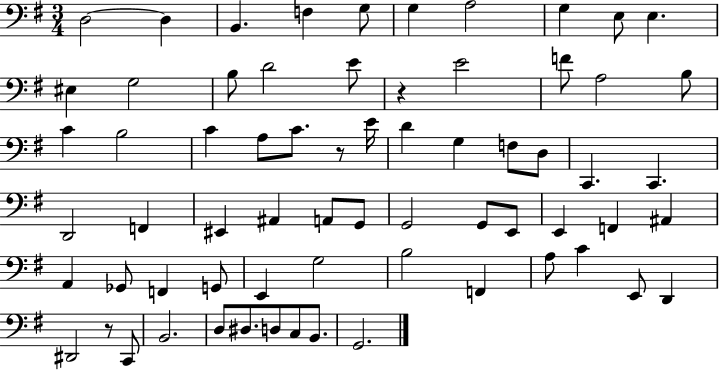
X:1
T:
M:3/4
L:1/8
K:G clef=bass
D,4- D,2 | B,,3 =F,2 G, | G,2 A,4 | G,2 E, E,3 |
^E,2 G,4 | B, D4 E | z2 E4 | =F A,4 B, |
C2 B,4 | C2 A, C3/2 z E/2 | D2 G,2 =F, D, | C,,3 C,,3 |
D,,4 =F,,2 | ^E,,2 ^A,,2 =A,, G,, | G,,4 G,, E,, | E,,2 =F,,2 ^A,,2 |
A,,2 _G,, =F,,2 =G,, | E,,2 G,4 | B,4 =F,,2 | A, C2 E,, D,,2 |
^D,,4 z C,, | B,,6 | D, ^D,3/2 =D, C, B,,3/2 | G,,6 |]